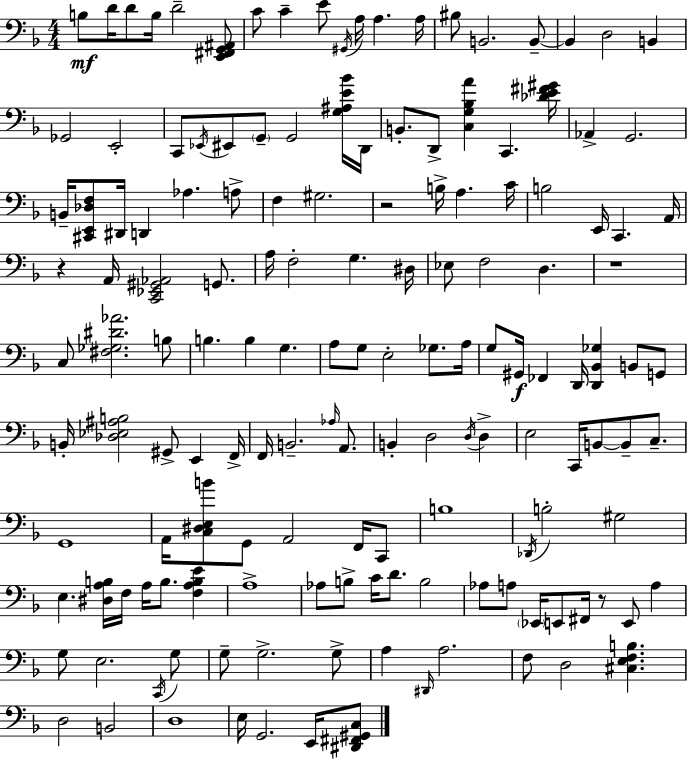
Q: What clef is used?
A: bass